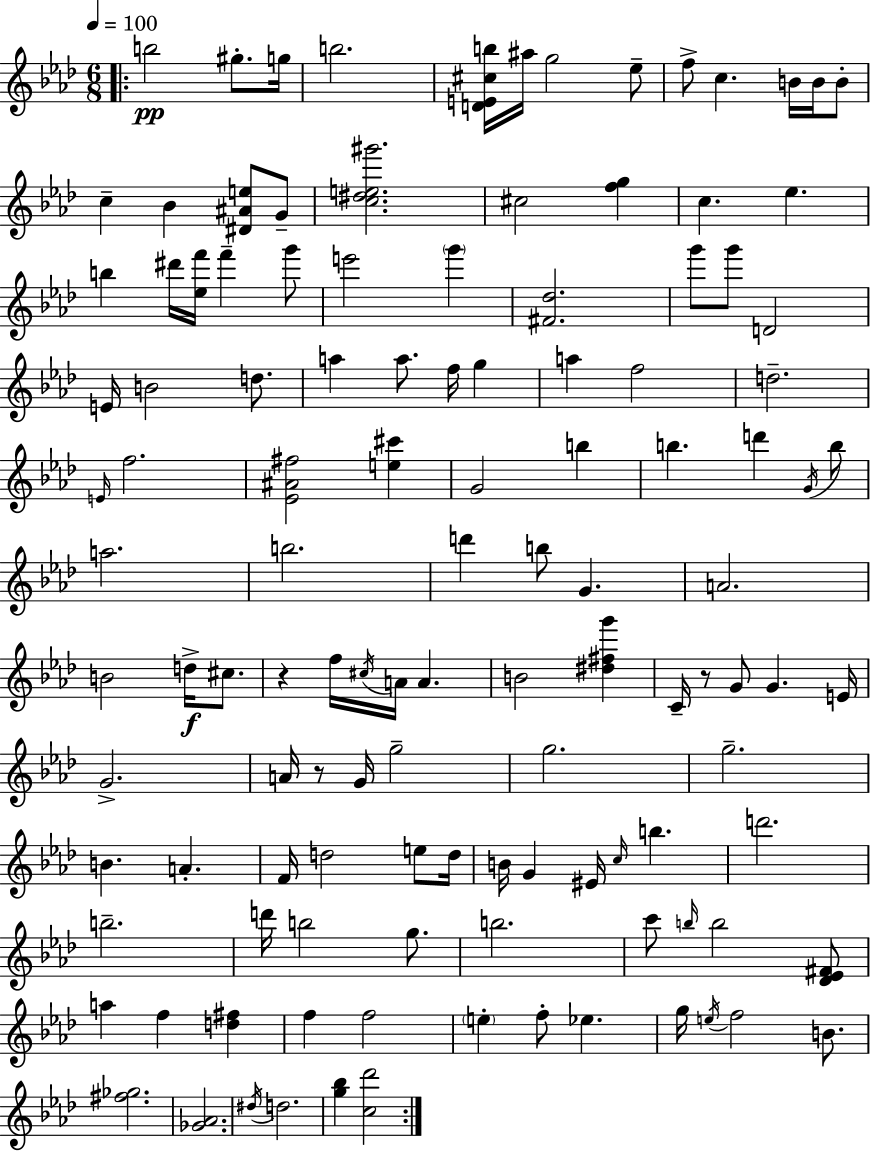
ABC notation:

X:1
T:
M:6/8
L:1/8
Q:1/4=100
K:Ab
|: !pp!=b4 .^g3/2 =g/2 | =b6 | [=D=E^c=b]/2 ^a/2 g4 !tenuto!_e | !accent!f c3 =B/2 =B/2 .=B |
!tenuto!c2 B2 [^D^A=e] !tenuto!G | [c^d=e^g']6 | ^c4 [fg]2 | c3 e3 |
=b2 ^d'/2 [ef']/2 !tenuto!f'2 g' | =e'4 g'2 | [^Fd]6 | g' g' =D4 |
=E/2 =B4 =d3/2 | =a2 =a3/2 f/2 g2 | =a2 f4 | !tenuto!=d6 |
{=E/2} f6 | [E^A^f]4 [=e^c']2 | G4 =b2 | =b3 =d'2 {/G/2} =b |
=a6 | =b6 | =d'2 =b G3 | =A6 |
=B4 !f!!accent!=d/2 ^c3/2 | z2 f/2 {/^c/2} =A/2 =A3 | =B4 [^d^fg']2 | !tenuto!C/2 z G G3 =E/2 |
!accent!G6 | =A/2 z G/2 !tenuto!g4 | g6 | !tenuto!g6 |
=B3 .=A3 | F/2 =d4 =e =d/2 | =B/2 G2 ^E/2 {c/2} =b3 | =d'6 |
!tenuto!=b6 | =d'/2 =b4 g3/2 | =b6 | c' {=b/2} =b4 [DE^F] |
=a2 f2 [=d^f]2 | f2 f4 | .=e2 .f _e3 | g/2 {/=e/2} f4 =B3/2 |
[^f_g]6 | [_GA]6 | {/^d/2} =d6 | [gb]2 [cd']4 :|